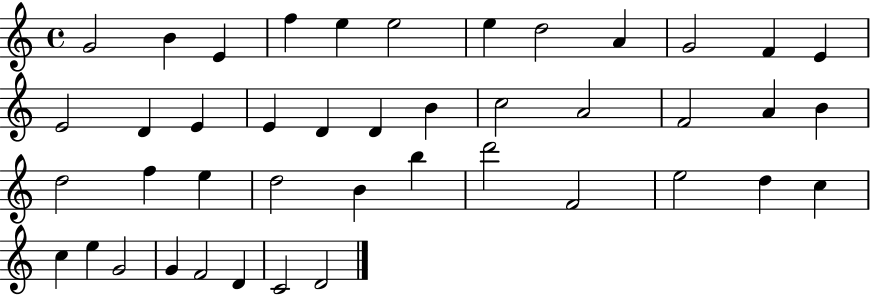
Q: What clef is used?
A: treble